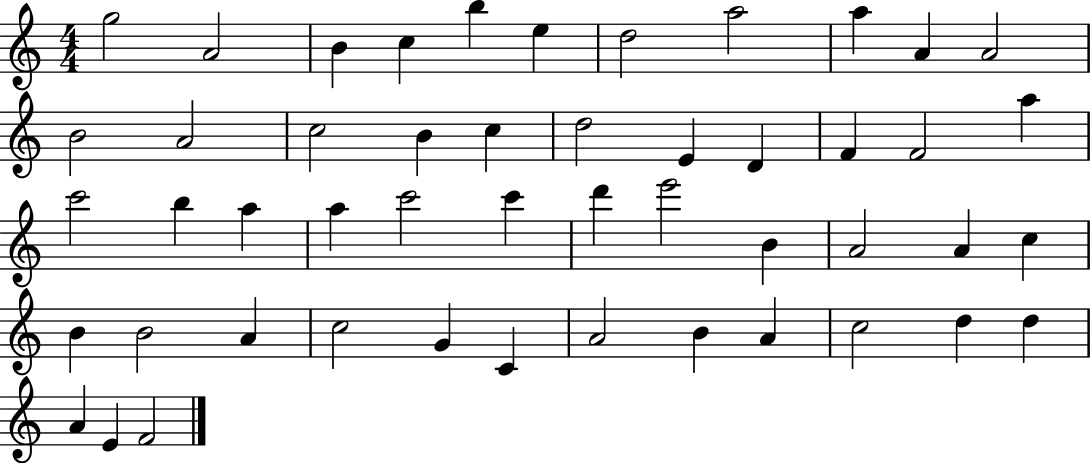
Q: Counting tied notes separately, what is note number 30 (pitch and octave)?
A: E6